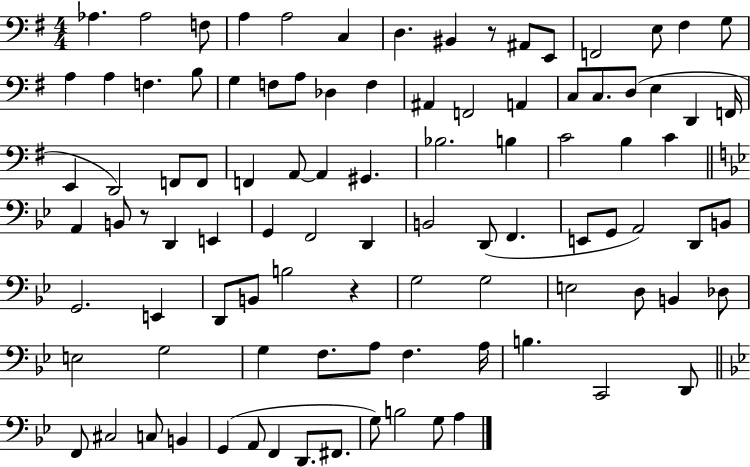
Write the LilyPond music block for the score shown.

{
  \clef bass
  \numericTimeSignature
  \time 4/4
  \key g \major
  aes4. aes2 f8 | a4 a2 c4 | d4. bis,4 r8 ais,8 e,8 | f,2 e8 fis4 g8 | \break a4 a4 f4. b8 | g4 f8 a8 des4 f4 | ais,4 f,2 a,4 | c8 c8. d8( e4 d,4 f,16 | \break e,4 d,2) f,8 f,8 | f,4 a,8~ a,4 gis,4. | bes2. b4 | c'2 b4 c'4 | \break \bar "||" \break \key bes \major a,4 b,8 r8 d,4 e,4 | g,4 f,2 d,4 | b,2 d,8( f,4. | e,8 g,8 a,2) d,8 b,8 | \break g,2. e,4 | d,8 b,8 b2 r4 | g2 g2 | e2 d8 b,4 des8 | \break e2 g2 | g4 f8. a8 f4. a16 | b4. c,2 d,8 | \bar "||" \break \key bes \major f,8 cis2 c8 b,4 | g,4( a,8 f,4 d,8. fis,8. | g8) b2 g8 a4 | \bar "|."
}